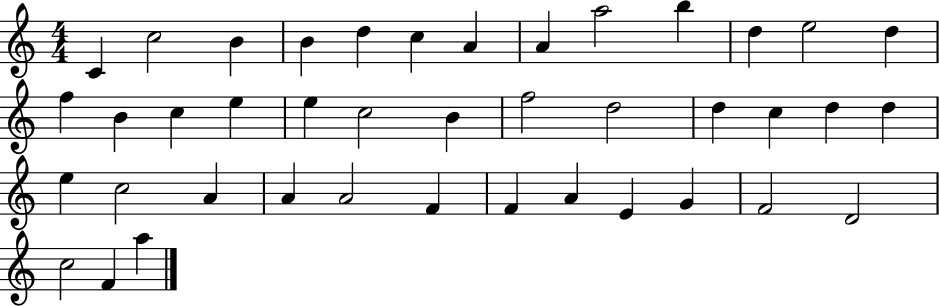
C4/q C5/h B4/q B4/q D5/q C5/q A4/q A4/q A5/h B5/q D5/q E5/h D5/q F5/q B4/q C5/q E5/q E5/q C5/h B4/q F5/h D5/h D5/q C5/q D5/q D5/q E5/q C5/h A4/q A4/q A4/h F4/q F4/q A4/q E4/q G4/q F4/h D4/h C5/h F4/q A5/q